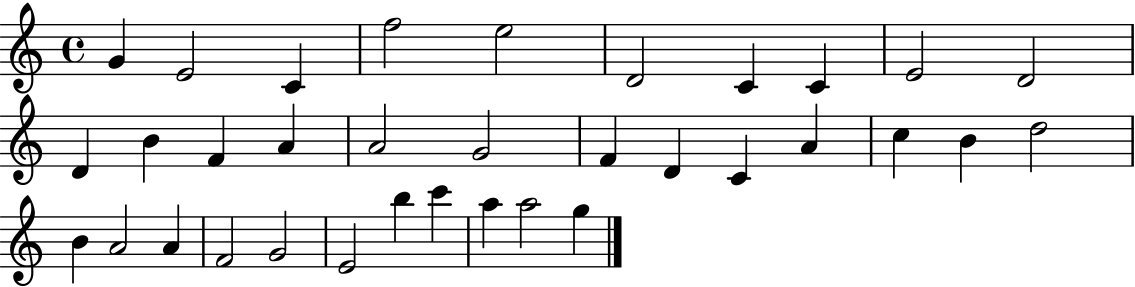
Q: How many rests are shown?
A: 0